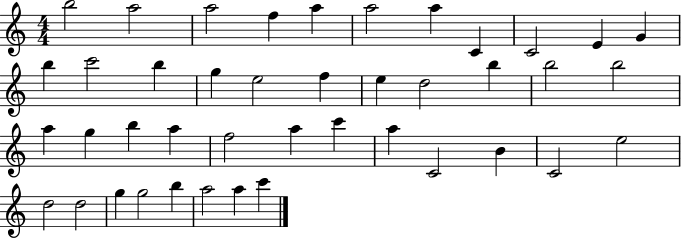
X:1
T:
M:4/4
L:1/8
K:C
b4 a4 | a4 f2 a2 | a4 a2 C2 | C4 E2 G2 |
b2 c'4 b2 | g2 e4 f2 | e2 d4 b2 | b4 b4 |
a2 g2 b2 a2 | f4 a2 c'2 | a2 C4 B2 | C4 e4 |
d4 d4 | g2 g4 b2 | a4 a2 c'2 |]